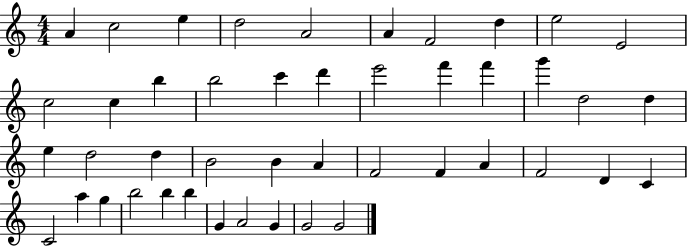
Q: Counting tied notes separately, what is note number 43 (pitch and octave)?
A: G4